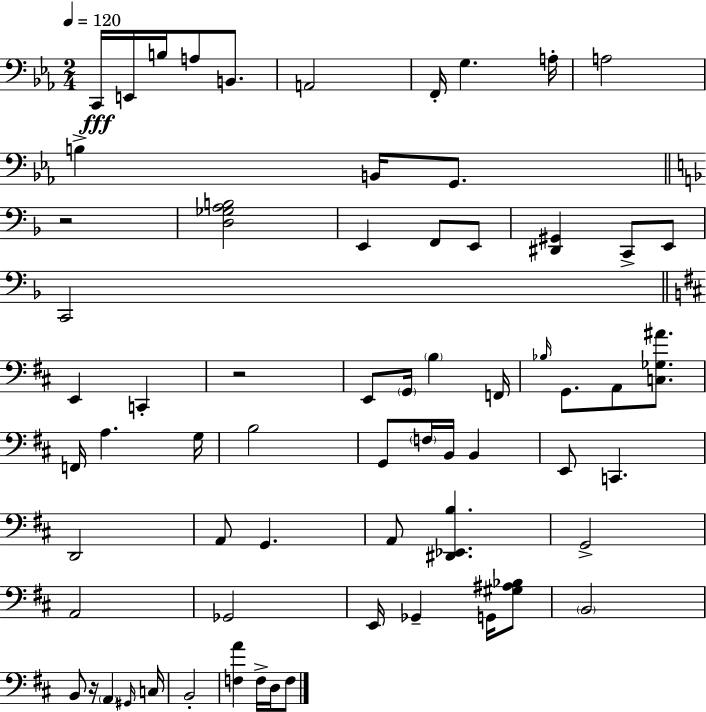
{
  \clef bass
  \numericTimeSignature
  \time 2/4
  \key ees \major
  \tempo 4 = 120
  c,16\fff e,16 b16 a8 b,8. | a,2 | f,16-. g4. a16-. | a2 | \break b4-> b,16 g,8. | \bar "||" \break \key d \minor r2 | <d ges a b>2 | e,4 f,8 e,8 | <dis, gis,>4 c,8-> e,8 | \break c,2 | \bar "||" \break \key d \major e,4 c,4-. | r2 | e,8 \parenthesize g,16 \parenthesize b4 f,16 | \grace { bes16 } g,8. a,8 <c ges ais'>8. | \break f,16 a4. g16 | b2 | g,8 \parenthesize f16 b,16 b,4 | e,8 c,4. | \break d,2 | a,8 g,4. | a,8 <dis, ees, b>4. | g,2-> | \break a,2 | ges,2 | e,16 ges,4-- g,16 <gis ais bes>8 | \parenthesize b,2 | \break b,8 r16 \parenthesize a,4 \grace { gis,16 } c16 | b,2-. | <f a'>4 f16-> d16 f8 | \bar "|."
}